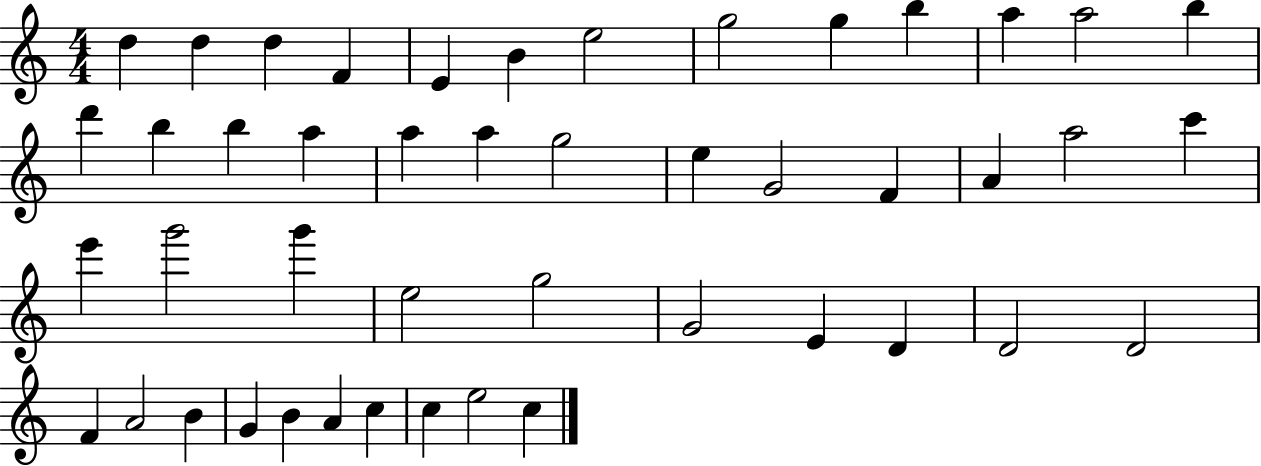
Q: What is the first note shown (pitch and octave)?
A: D5